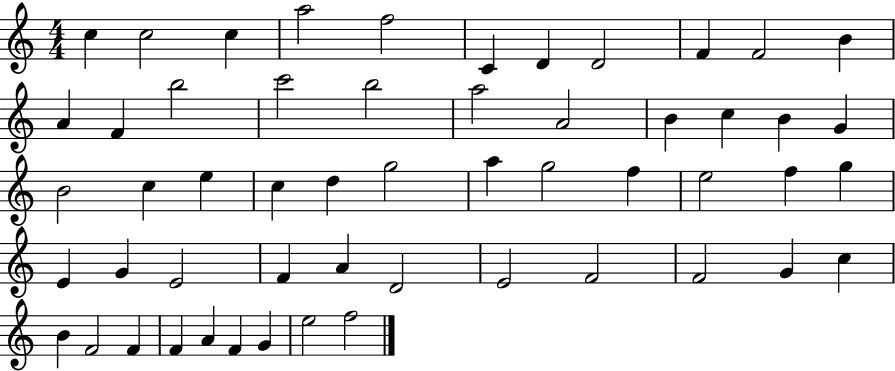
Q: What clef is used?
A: treble